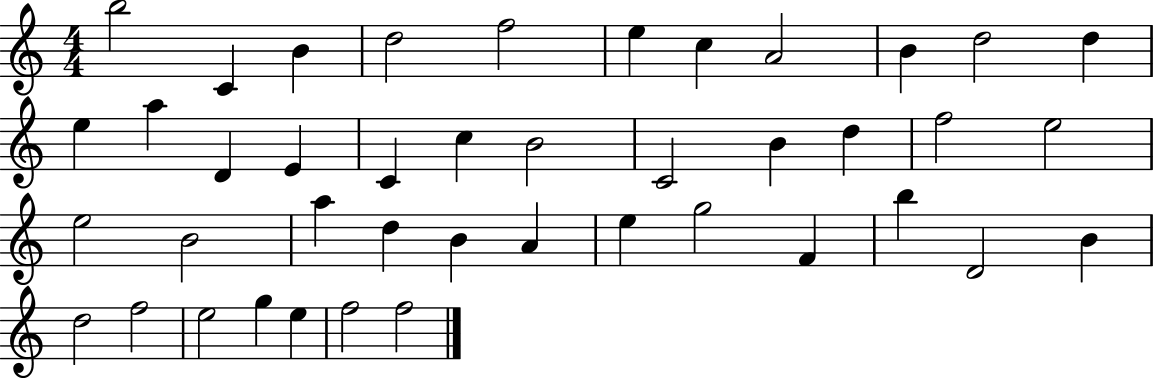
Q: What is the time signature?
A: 4/4